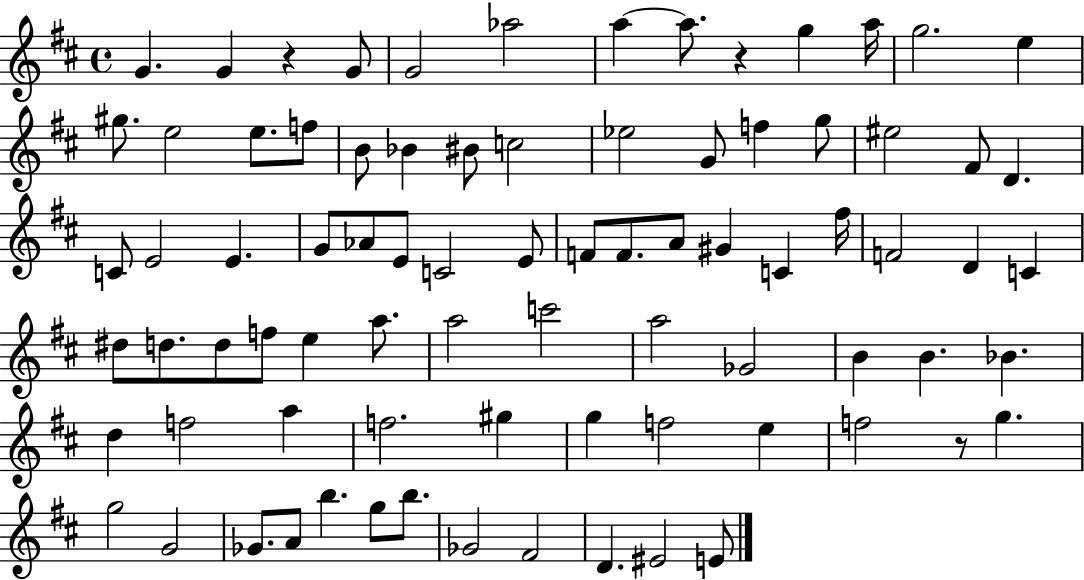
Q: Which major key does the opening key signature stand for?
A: D major